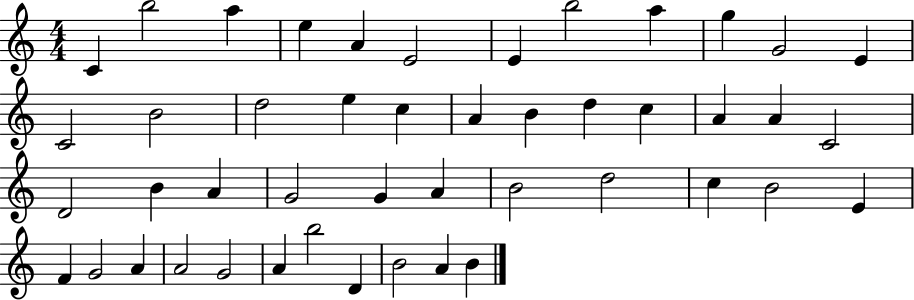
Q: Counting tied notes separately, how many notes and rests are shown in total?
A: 46